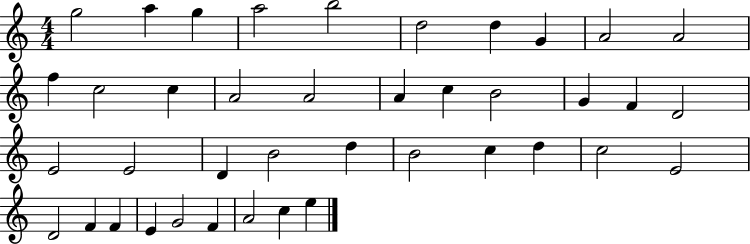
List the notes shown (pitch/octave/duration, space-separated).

G5/h A5/q G5/q A5/h B5/h D5/h D5/q G4/q A4/h A4/h F5/q C5/h C5/q A4/h A4/h A4/q C5/q B4/h G4/q F4/q D4/h E4/h E4/h D4/q B4/h D5/q B4/h C5/q D5/q C5/h E4/h D4/h F4/q F4/q E4/q G4/h F4/q A4/h C5/q E5/q